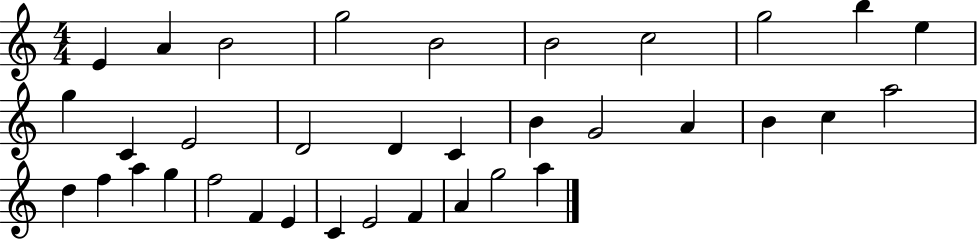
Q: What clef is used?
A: treble